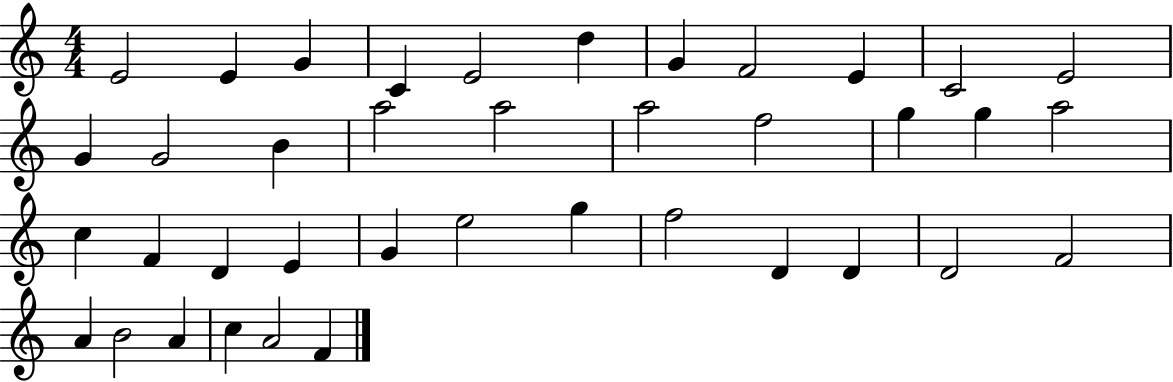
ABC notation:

X:1
T:
M:4/4
L:1/8
K:C
E4 E2 G2 | C2 E4 d2 | G2 F4 E2 | C4 E4 |
G2 G4 B2 | a4 a4 | a4 f4 | g2 g2 a4 |
c2 F2 D2 E2 | G2 e4 g2 | f4 D2 D2 | D4 F4 |
A2 B4 A2 | c2 A4 F2 |]